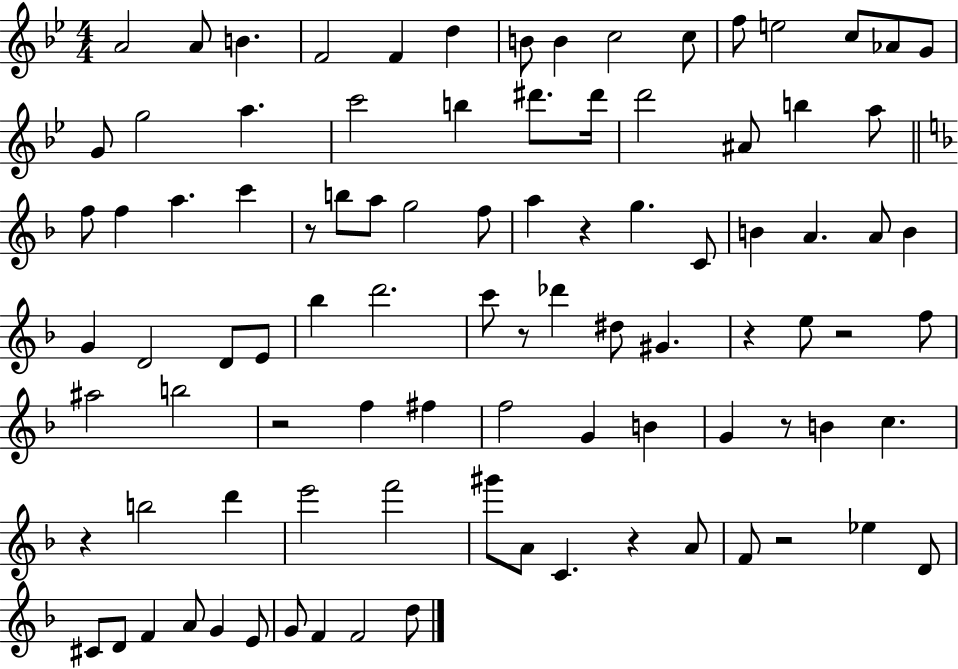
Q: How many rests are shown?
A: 10